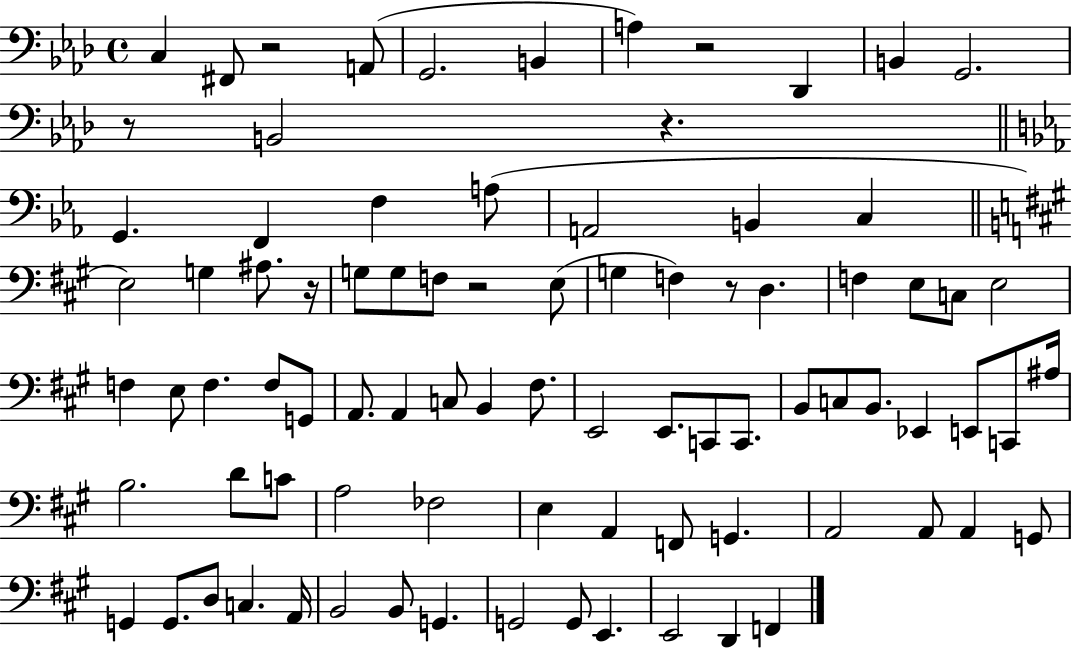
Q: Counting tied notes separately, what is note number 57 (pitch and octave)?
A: Fb3